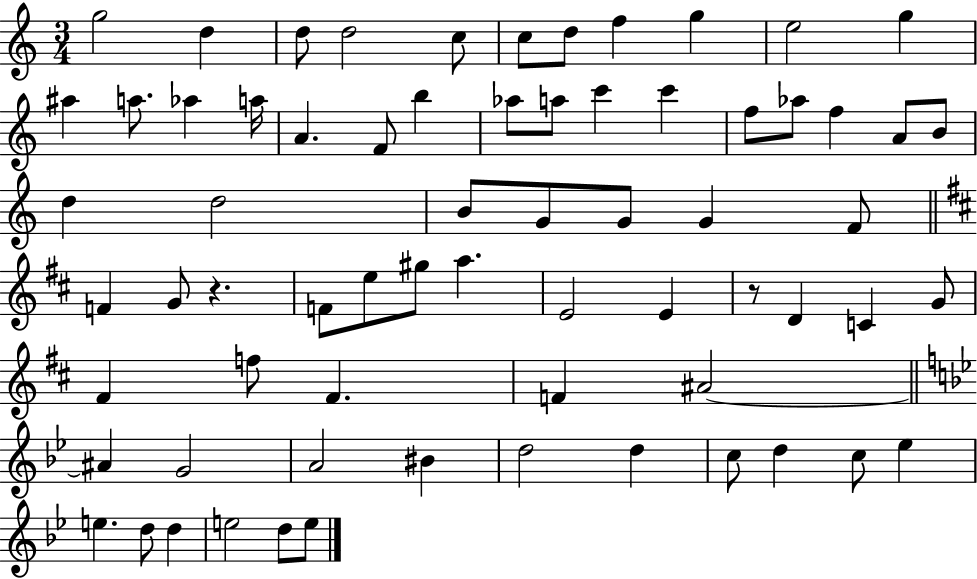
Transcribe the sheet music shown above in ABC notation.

X:1
T:
M:3/4
L:1/8
K:C
g4 d2 | d d4 c | c d f2 g2 | e4 g2 |
^a2 =a3/2 _a2 =a/2 | A3 F b2 | _a =a c'2 c'2 | f _a f2 =A B |
d2 d4 | B G G G2 F ||
K:D
=F2 G z3 | =F e ^g a3 | E4 E2 | z D2 =C2 G |
F2 =f ^F3 | =F2 ^A4- ||
K:Bb
^A2 G4 | A4 ^B2 | d4 d2 | c d2 c e2 |
=e3 d d2 | =e4 d =e |]